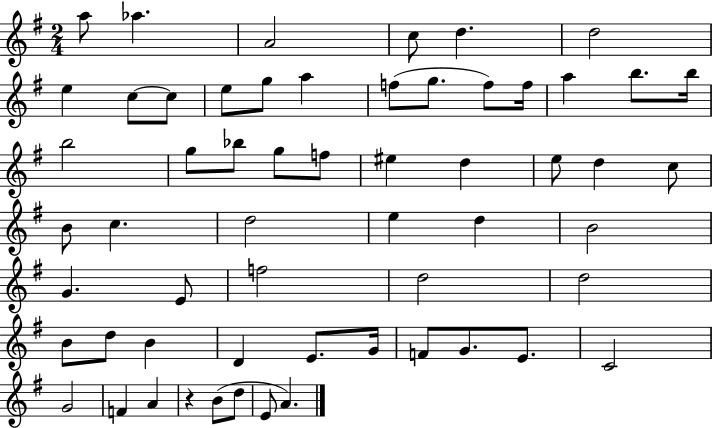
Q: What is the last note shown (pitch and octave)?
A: A4